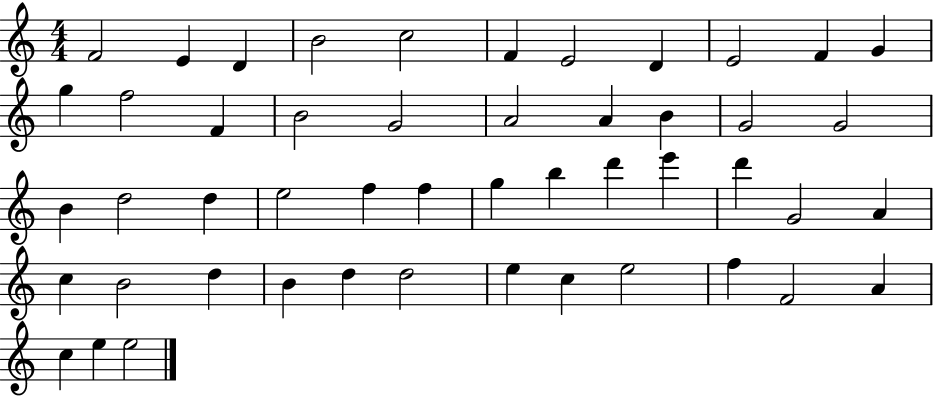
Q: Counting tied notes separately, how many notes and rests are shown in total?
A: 49